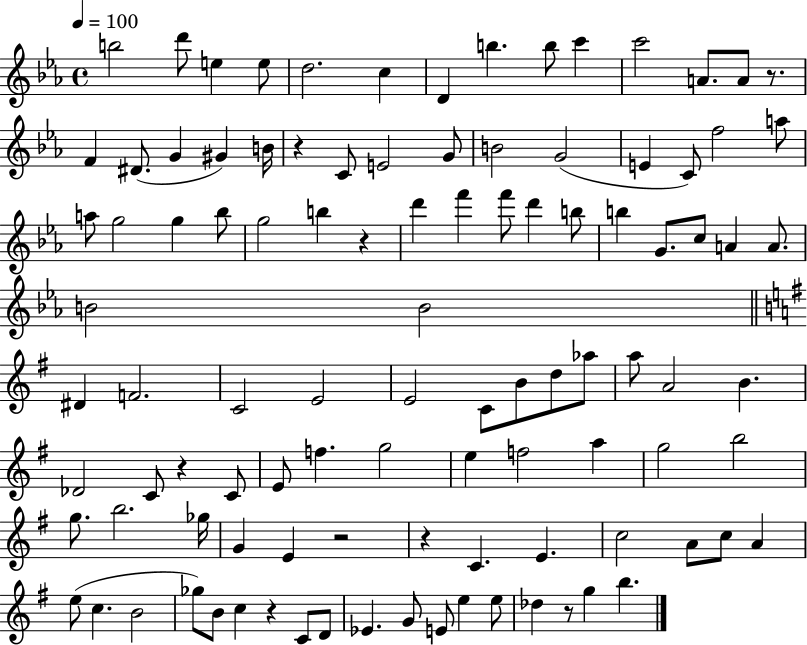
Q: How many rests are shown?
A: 8